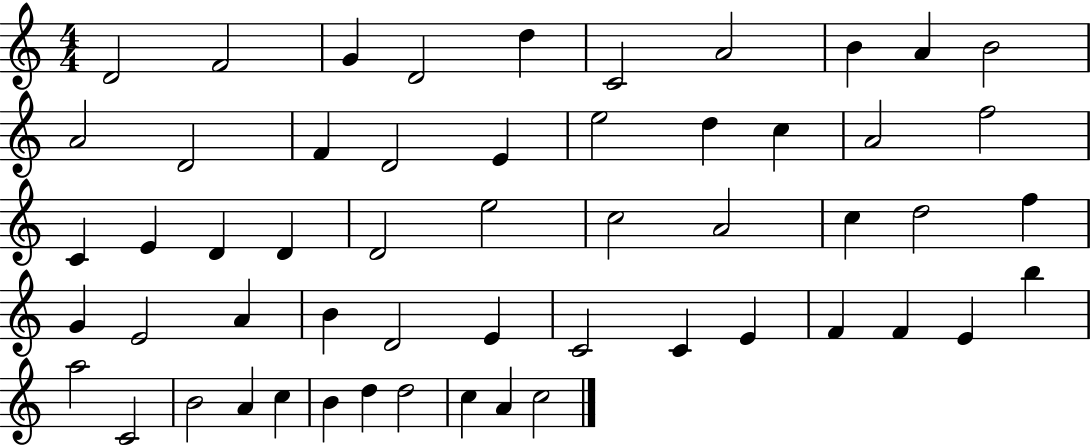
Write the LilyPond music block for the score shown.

{
  \clef treble
  \numericTimeSignature
  \time 4/4
  \key c \major
  d'2 f'2 | g'4 d'2 d''4 | c'2 a'2 | b'4 a'4 b'2 | \break a'2 d'2 | f'4 d'2 e'4 | e''2 d''4 c''4 | a'2 f''2 | \break c'4 e'4 d'4 d'4 | d'2 e''2 | c''2 a'2 | c''4 d''2 f''4 | \break g'4 e'2 a'4 | b'4 d'2 e'4 | c'2 c'4 e'4 | f'4 f'4 e'4 b''4 | \break a''2 c'2 | b'2 a'4 c''4 | b'4 d''4 d''2 | c''4 a'4 c''2 | \break \bar "|."
}